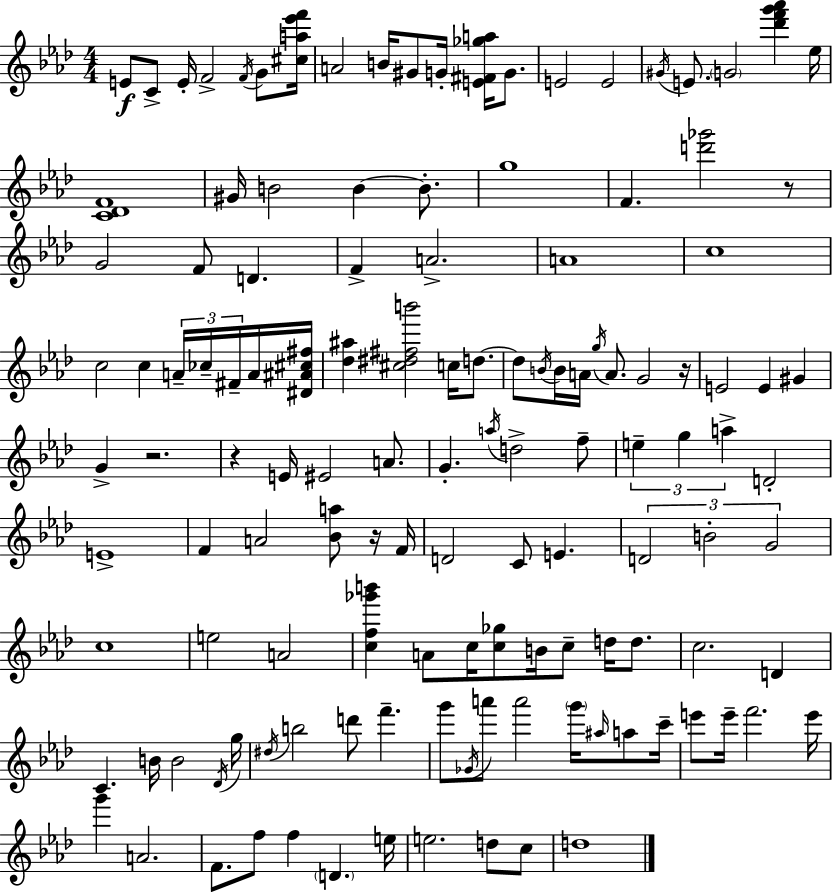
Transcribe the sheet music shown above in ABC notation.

X:1
T:
M:4/4
L:1/8
K:Ab
!f!=E !accent!C .=E/2 !accent!F4 {/F/2} G [^c=a_e'f']/2 | =A4 =B/2 ^G .=G/2 [=E^F_g=a]/2 =G3/2 | =E4 =E4 | {/^G/2} =E3/2 =G4 [d'f'=g'a']2 _e/2 |
[CDF]8 | ^G/2 =B4 =B2- .=B3/2 | g8 | F3 [=d'_g']4 z |
G4 F =D3 | !accent!F2 !accent!=A6 | =A8 | c8 |
c4 c2 (3!tenuto!=A/2 !tenuto!_c/2 !tenuto!^F/2 =A/2 [^D^A^c^f]/2 | [d^a]2 [^c^d^f=b']4 =c/2 =d3/2- | =d {/=B/2} =B/2 =A/2 {/g/2} =A3/2 G4 z/2 | =E4 =E2 ^G2 |
!accent!G2 z6 | z2 =E/2 ^E4 =A3/2 | .G3 {/=a/2} !accent!=d4 !tenuto!f | (3!tenuto!=e2 g2 !accent!=a2 .=D4 |
!accent!=E8 | F2 =A4 [B=a] z/2 F/2 | =D4 C =E3 | (3=D4 .=B4 G4 |
c8 | =e4 =A4 | [cf_g'=b']2 =A c/2 [c_g] =B/2 !tenuto!c =d/2 =d3/2 | c6 =D2 |
C3 =B/2 =B4 {/D/2} g/2 | {/^d/2} =b4 =d' !tenuto!f'3 | g' {/_G/2} =a' =a'4 =g'/2 {^a/2} =a !tenuto!c'/2 | =e' !tenuto!=e'/2 f'6 =e'/2 |
g'2 =A6 | F3/2 f f2 =D3 =e/2 | =e6 =d c | =d8 |]